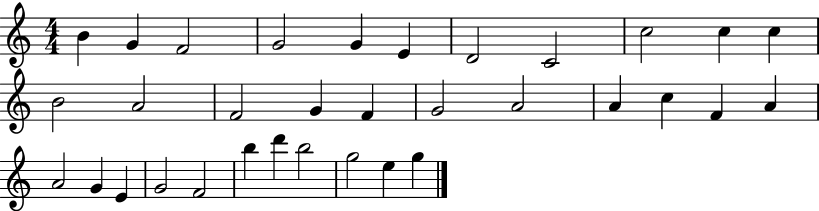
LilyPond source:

{
  \clef treble
  \numericTimeSignature
  \time 4/4
  \key c \major
  b'4 g'4 f'2 | g'2 g'4 e'4 | d'2 c'2 | c''2 c''4 c''4 | \break b'2 a'2 | f'2 g'4 f'4 | g'2 a'2 | a'4 c''4 f'4 a'4 | \break a'2 g'4 e'4 | g'2 f'2 | b''4 d'''4 b''2 | g''2 e''4 g''4 | \break \bar "|."
}